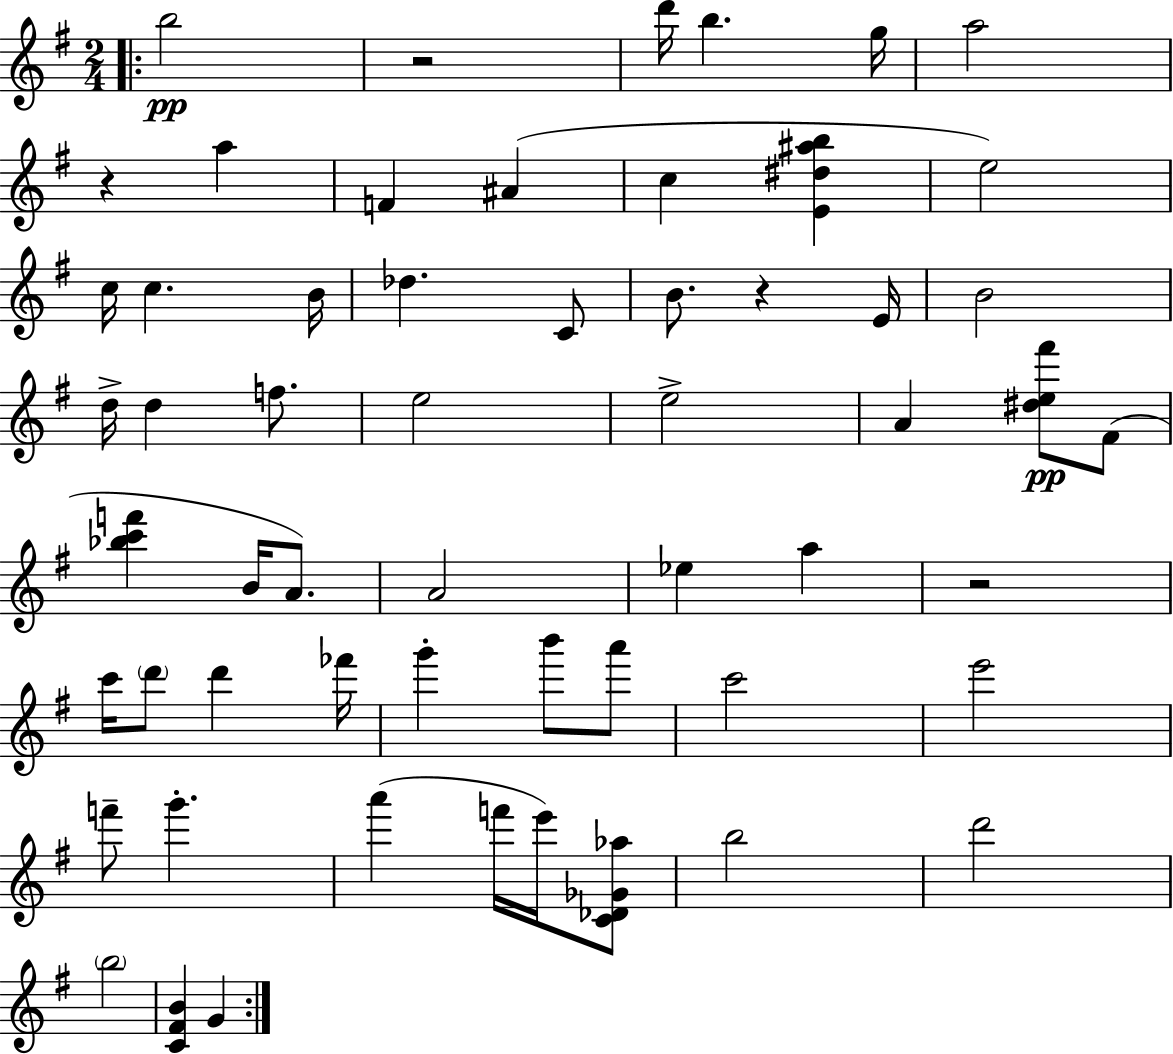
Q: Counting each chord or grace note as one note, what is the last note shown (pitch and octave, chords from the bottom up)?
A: G4